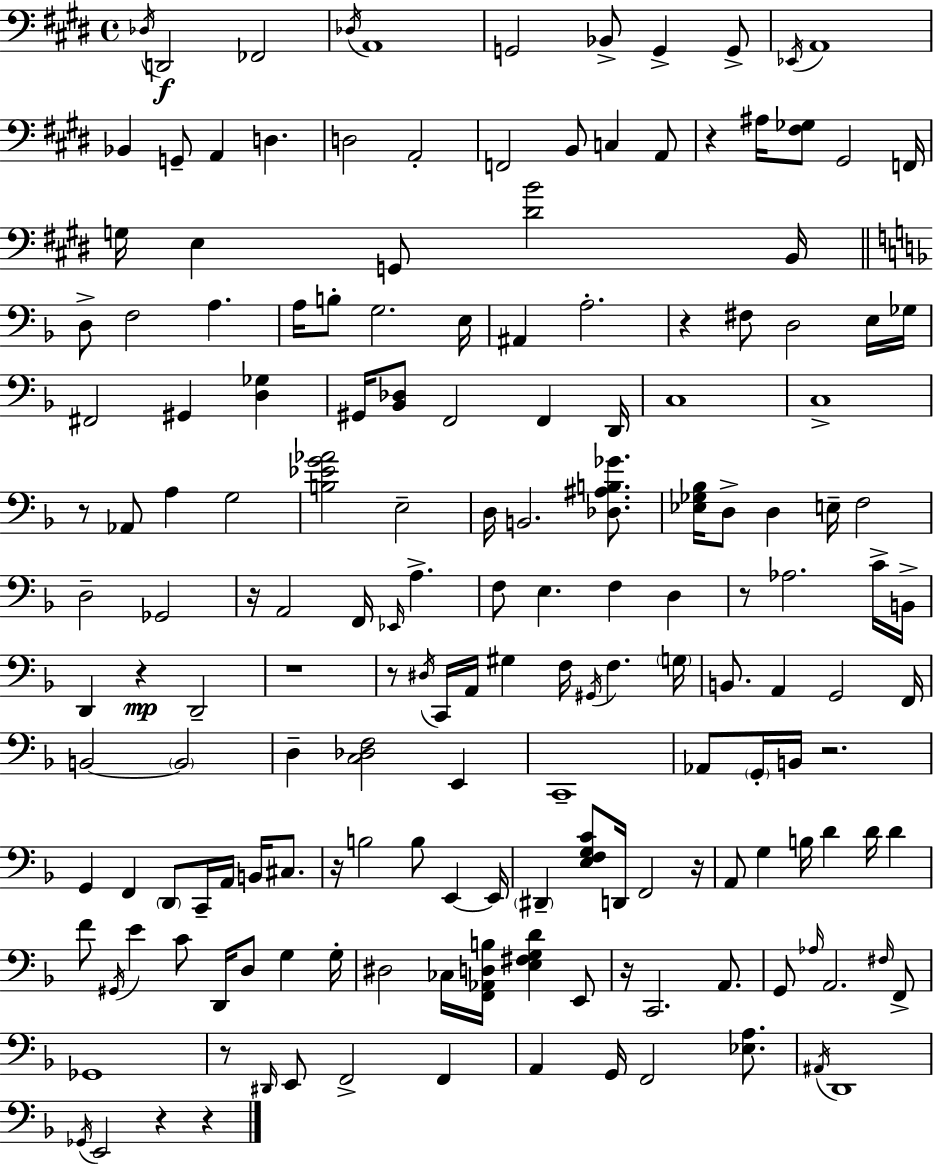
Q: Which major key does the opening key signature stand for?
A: E major